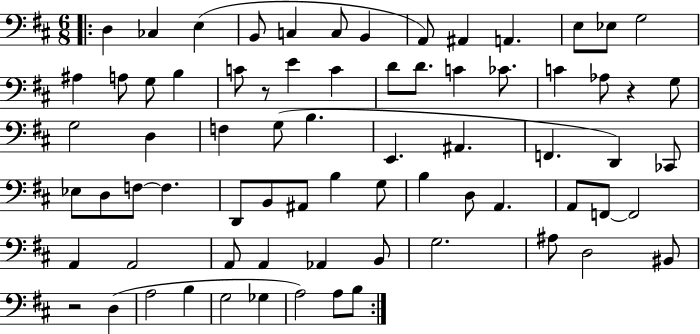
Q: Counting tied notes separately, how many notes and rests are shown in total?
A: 73